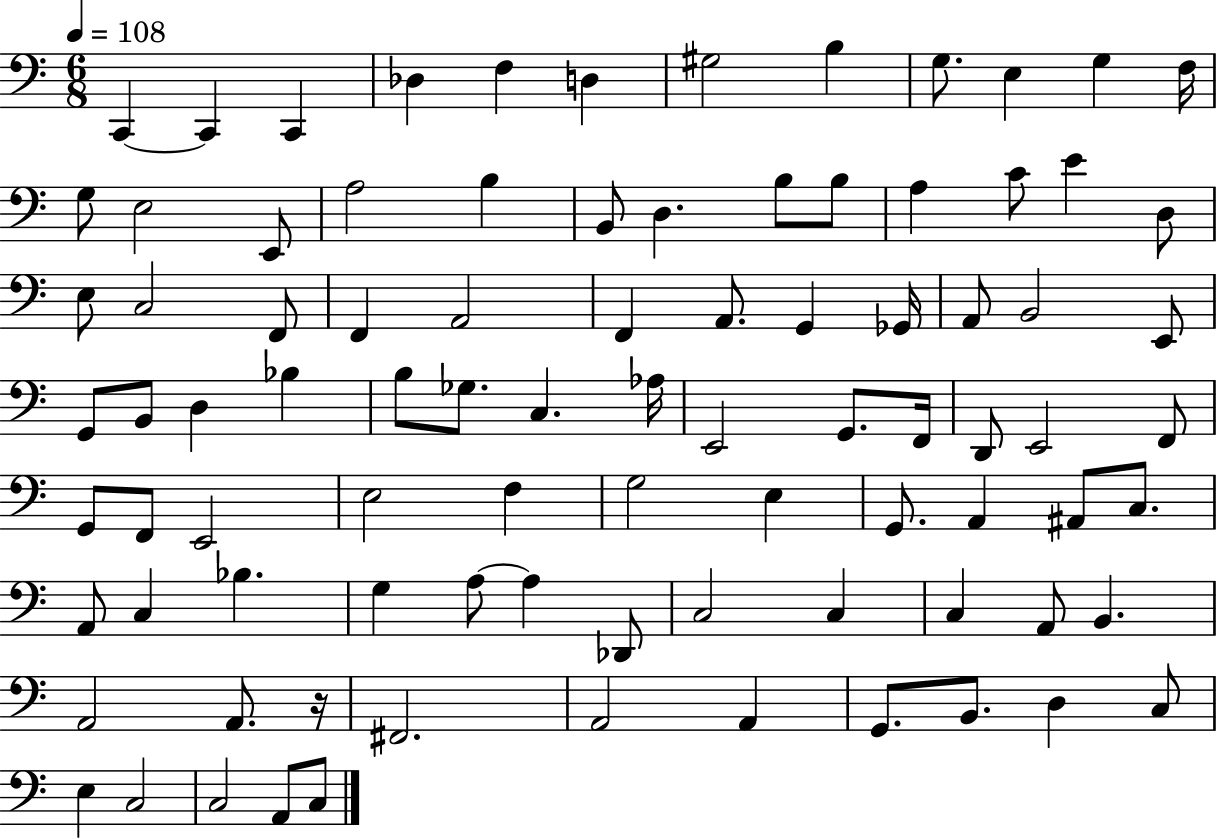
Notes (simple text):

C2/q C2/q C2/q Db3/q F3/q D3/q G#3/h B3/q G3/e. E3/q G3/q F3/s G3/e E3/h E2/e A3/h B3/q B2/e D3/q. B3/e B3/e A3/q C4/e E4/q D3/e E3/e C3/h F2/e F2/q A2/h F2/q A2/e. G2/q Gb2/s A2/e B2/h E2/e G2/e B2/e D3/q Bb3/q B3/e Gb3/e. C3/q. Ab3/s E2/h G2/e. F2/s D2/e E2/h F2/e G2/e F2/e E2/h E3/h F3/q G3/h E3/q G2/e. A2/q A#2/e C3/e. A2/e C3/q Bb3/q. G3/q A3/e A3/q Db2/e C3/h C3/q C3/q A2/e B2/q. A2/h A2/e. R/s F#2/h. A2/h A2/q G2/e. B2/e. D3/q C3/e E3/q C3/h C3/h A2/e C3/e